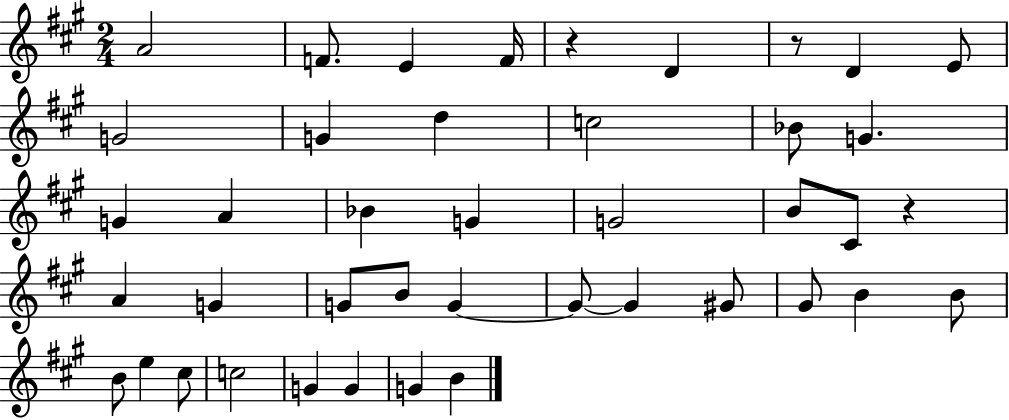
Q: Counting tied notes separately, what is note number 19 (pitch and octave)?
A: B4